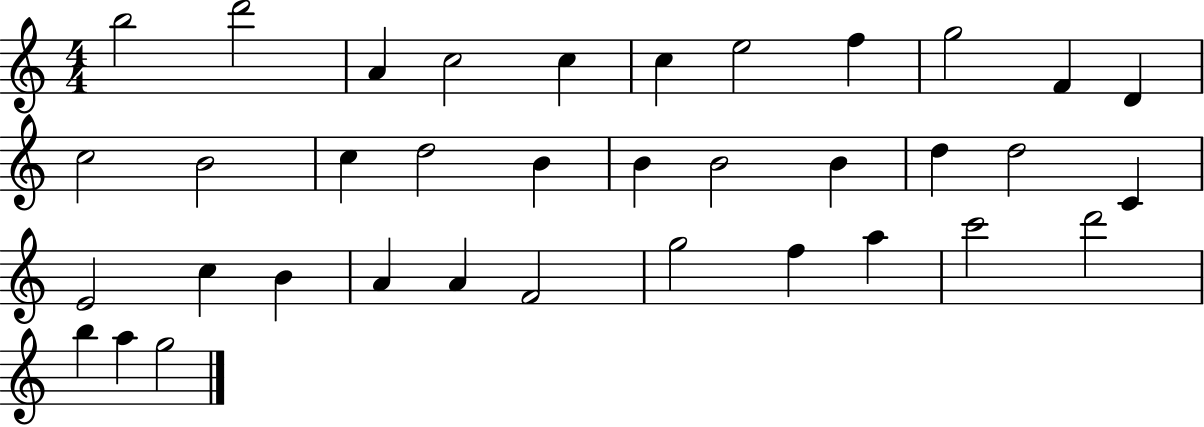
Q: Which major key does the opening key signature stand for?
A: C major